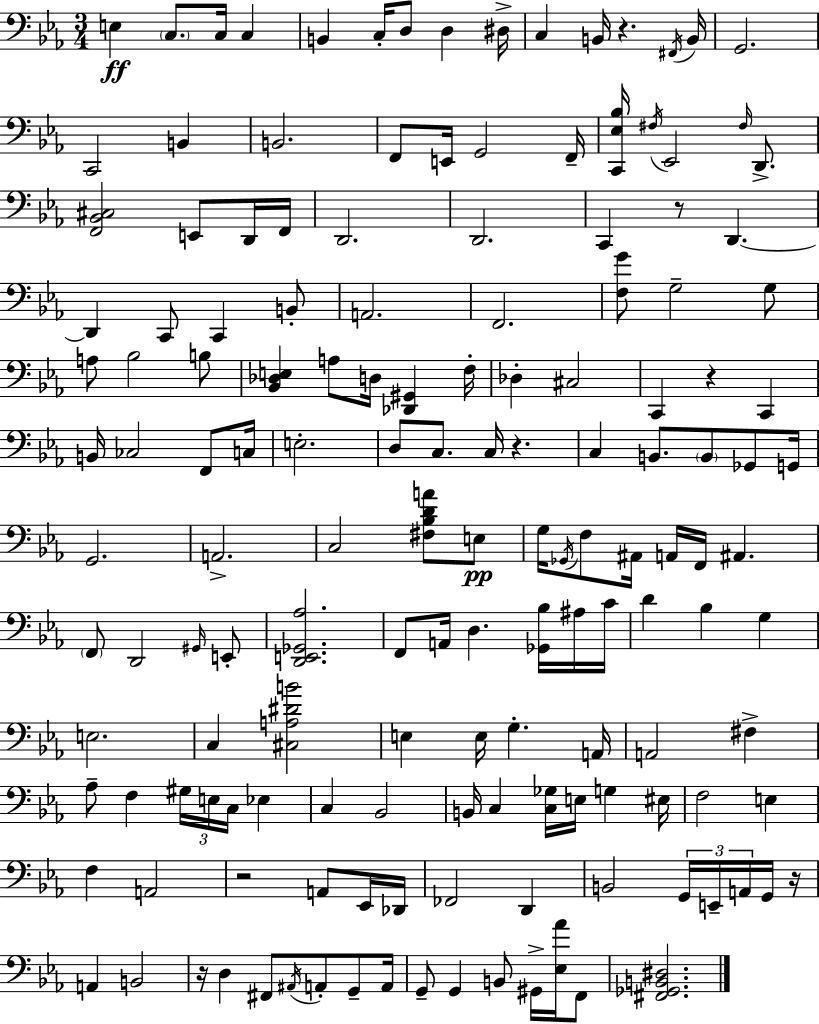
E3/q C3/e. C3/s C3/q B2/q C3/s D3/e D3/q D#3/s C3/q B2/s R/q. {F#2/s} B2/s G2/h. C2/h B2/q B2/h. F2/e E2/s G2/h F2/s [C2,Eb3,Bb3]/s {F#3/s} Eb2/h {F#3/s} D2/e. [F2,Bb2,C#3]/h E2/e D2/s F2/s D2/h. D2/h. C2/q R/e D2/q. D2/q C2/e C2/q B2/e A2/h. F2/h. [F3,G4]/e G3/h G3/e A3/e Bb3/h B3/e [Bb2,Db3,E3]/q A3/e D3/s [Db2,G#2]/q F3/s Db3/q C#3/h C2/q R/q C2/q B2/s Cb3/h F2/e C3/s E3/h. D3/e C3/e. C3/s R/q. C3/q B2/e. B2/e Gb2/e G2/s G2/h. A2/h. C3/h [F#3,Bb3,D4,A4]/e E3/e G3/s {Gb2/s} F3/e A#2/s A2/s F2/s A#2/q. F2/e D2/h {G#2/s} E2/e [D2,E2,Gb2,Ab3]/h. F2/e A2/s D3/q. [Gb2,Bb3]/s A#3/s C4/s D4/q Bb3/q G3/q E3/h. C3/q [C#3,A3,D#4,B4]/h E3/q E3/s G3/q. A2/s A2/h F#3/q Ab3/e F3/q 3(G#3/s E3/s C3/s) Eb3/q C3/q Bb2/h B2/s C3/q [C3,Gb3]/s E3/s G3/q E#3/s F3/h E3/q F3/q A2/h R/h A2/e Eb2/s Db2/s Fb2/h D2/q B2/h 3(G2/s E2/s A2/s) G2/s R/s A2/q B2/h R/s D3/q F#2/e {A#2/s} A2/e G2/e A2/s G2/e G2/q B2/e G#2/s [Eb3,Ab4]/s F2/e [F#2,Gb2,B2,D#3]/h.